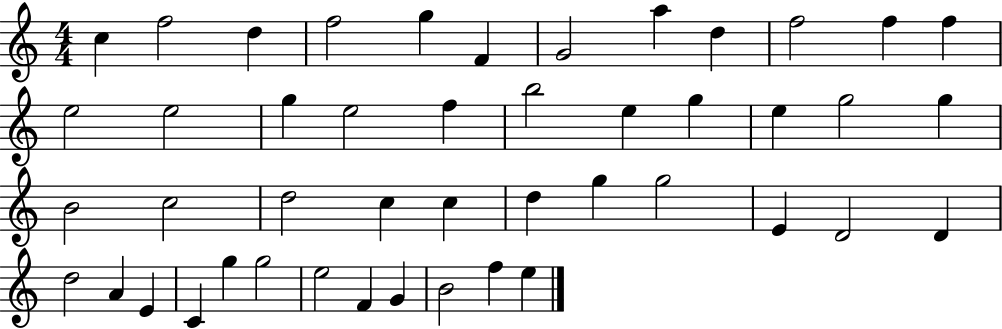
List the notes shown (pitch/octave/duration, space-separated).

C5/q F5/h D5/q F5/h G5/q F4/q G4/h A5/q D5/q F5/h F5/q F5/q E5/h E5/h G5/q E5/h F5/q B5/h E5/q G5/q E5/q G5/h G5/q B4/h C5/h D5/h C5/q C5/q D5/q G5/q G5/h E4/q D4/h D4/q D5/h A4/q E4/q C4/q G5/q G5/h E5/h F4/q G4/q B4/h F5/q E5/q